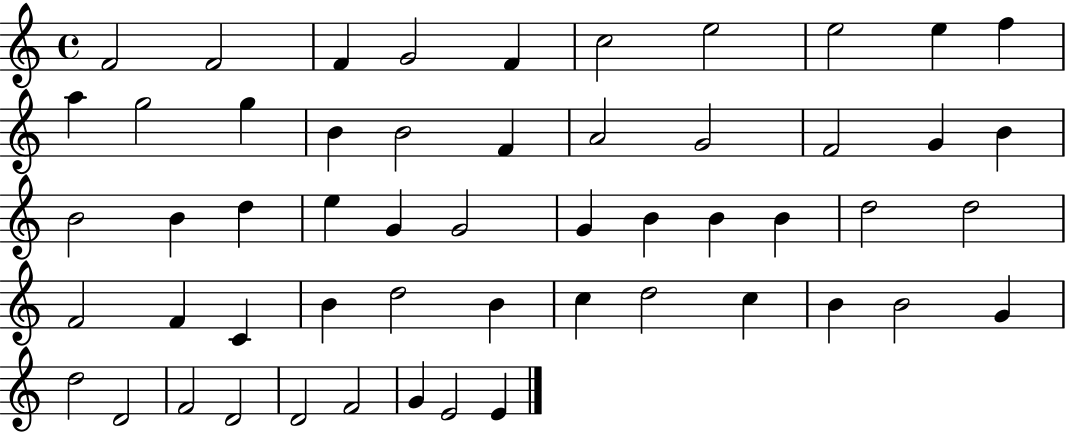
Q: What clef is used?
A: treble